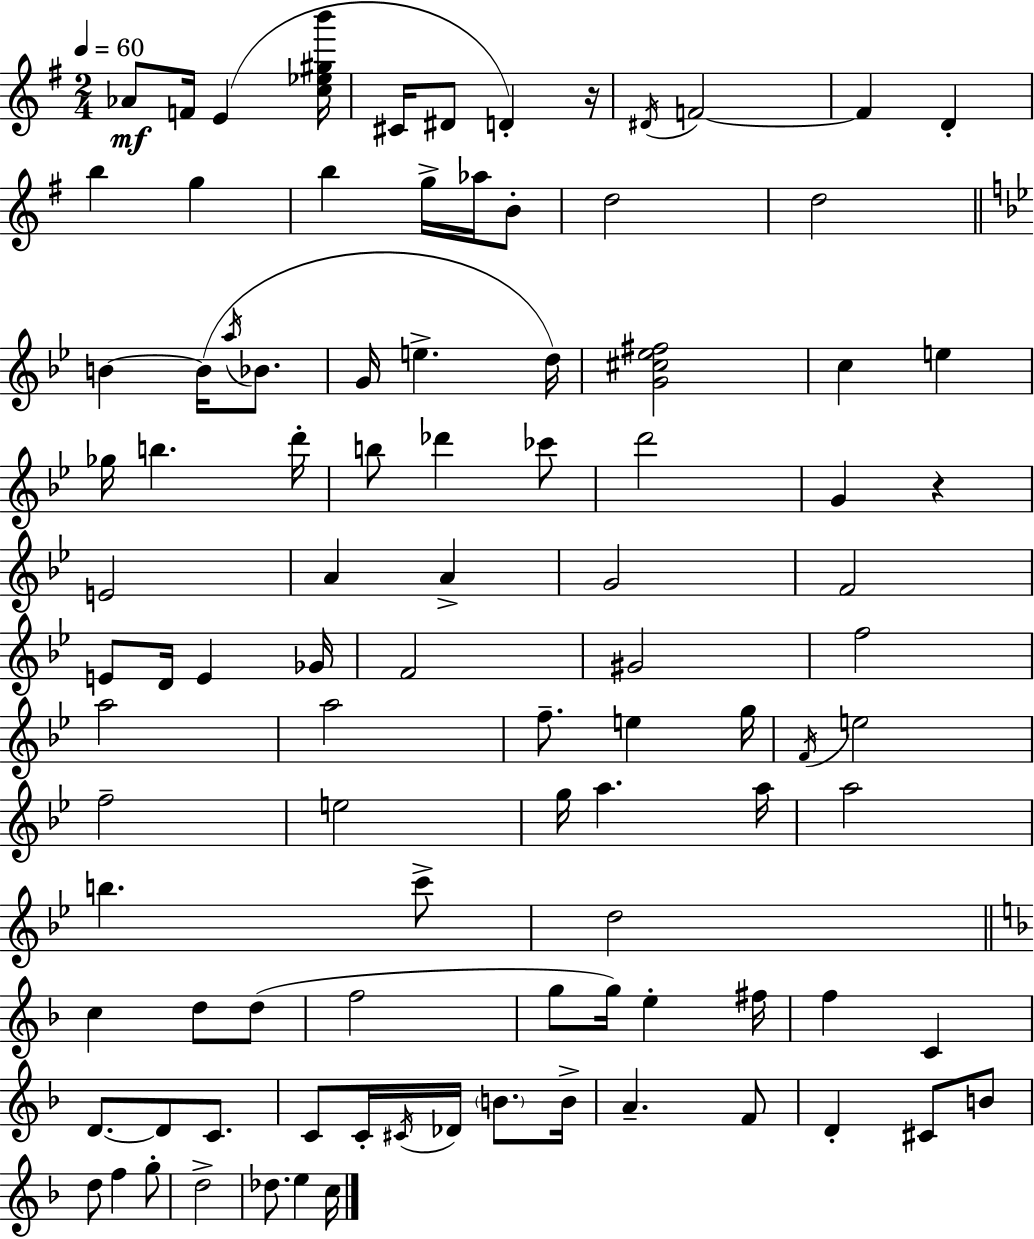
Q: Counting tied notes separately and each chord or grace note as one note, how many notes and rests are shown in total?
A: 98